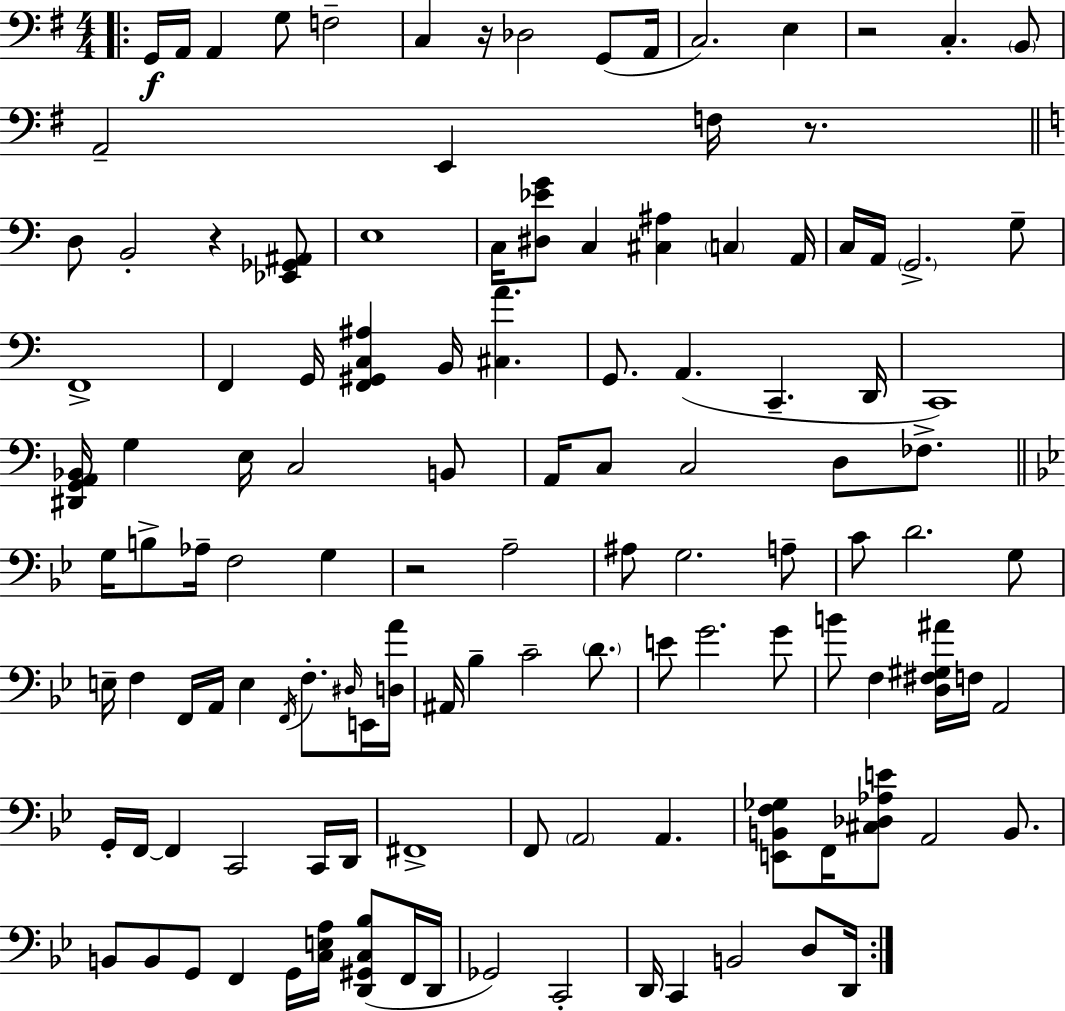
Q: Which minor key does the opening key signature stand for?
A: E minor